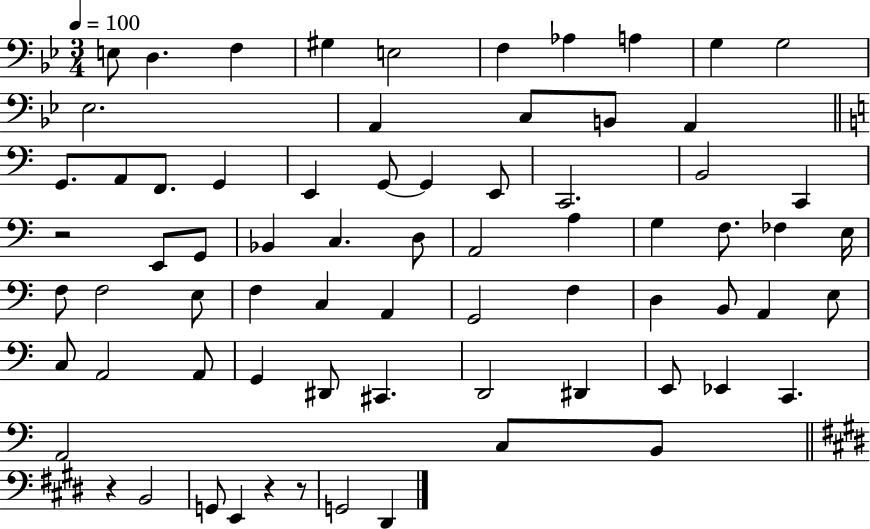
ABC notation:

X:1
T:
M:3/4
L:1/8
Q:1/4=100
K:Bb clef=bass
=E, D,3 F,2 | ^G,2 =E,4 | F,2 _A,2 =A,2 | G,2 G,4 |
E,6 | A,,2 C, =B,, A,,2 ||
K:C clef=bass
G,,3/2 A,, F,,3/2 G,,2 | E,,2 G,,- G,,2 E,, | C,,6 | B,,4 C,,2 |
z4 E,, G,, | _B,,2 C,3 D, | A,,4 A,2 | G,2 F,3/2 _F,2 E,/2 |
F, F,4 E, | F,2 C,2 A,,2 | G,,4 F,2 | D,2 B,, A,,2 E, |
C, A,,4 A,, | G,,2 ^D,, ^C,,3 | D,,4 ^D,,2 | E,, _E,,2 C,,3 |
A,,4 C, B,, ||
K:E clef=bass
z2 B,,4 | =G,, E,,2 z2 z | =G,,4 D,,2 |]